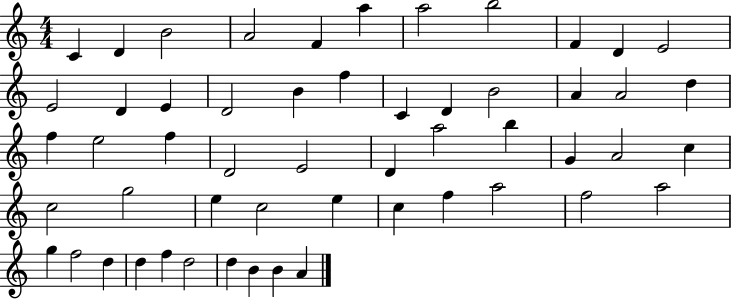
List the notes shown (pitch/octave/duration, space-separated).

C4/q D4/q B4/h A4/h F4/q A5/q A5/h B5/h F4/q D4/q E4/h E4/h D4/q E4/q D4/h B4/q F5/q C4/q D4/q B4/h A4/q A4/h D5/q F5/q E5/h F5/q D4/h E4/h D4/q A5/h B5/q G4/q A4/h C5/q C5/h G5/h E5/q C5/h E5/q C5/q F5/q A5/h F5/h A5/h G5/q F5/h D5/q D5/q F5/q D5/h D5/q B4/q B4/q A4/q